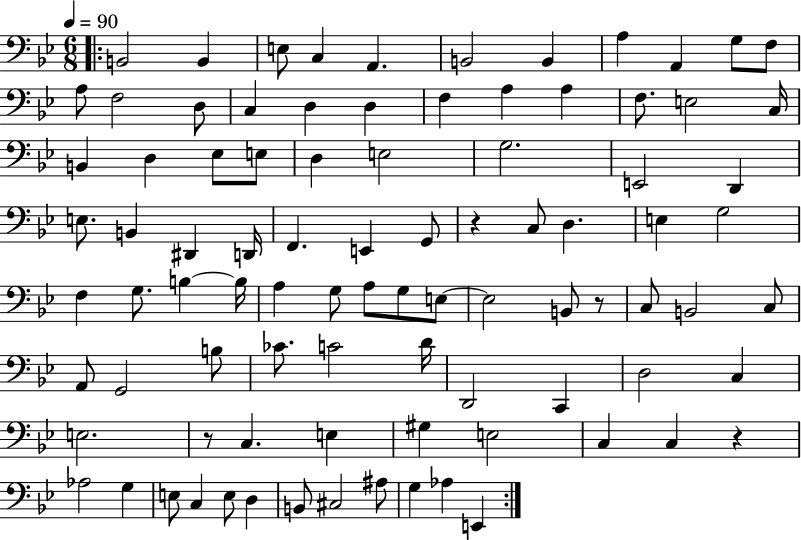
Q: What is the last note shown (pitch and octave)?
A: E2